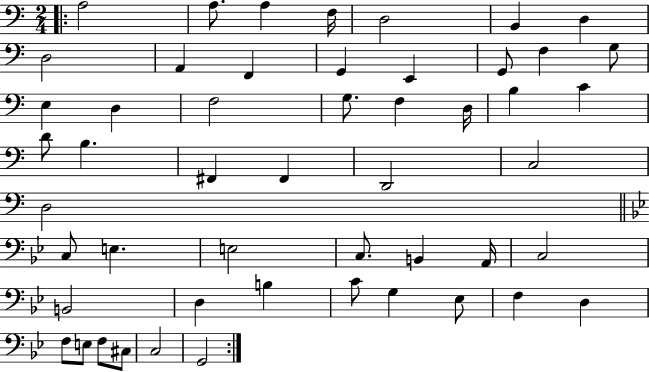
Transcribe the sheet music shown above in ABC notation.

X:1
T:
M:2/4
L:1/8
K:C clef=bass
|: A,4 | A,3/2 A,2 F,/2 | D,4 | B,,2 D,2 |
D,4 | A,,2 F,,2 | G,,2 E,,2 | G,, F,2 G, |
E,2 D,2 | F,4 | G,3/2 F,2 D,/2 | B,2 C2 |
D B,3 | ^F,,2 ^F,,2 | D,,4 | C,4 |
D,4 ||
K:Bb clef=bass
C, =E,3 | =E,4 | C,3/2 =B,,2 A,,/2 | C,4 |
=B,,4 | D,2 =B,2 | C G,2 E, | F,2 D,2 |
F, =E, F, ^C, | C,4 | G,,4 :|